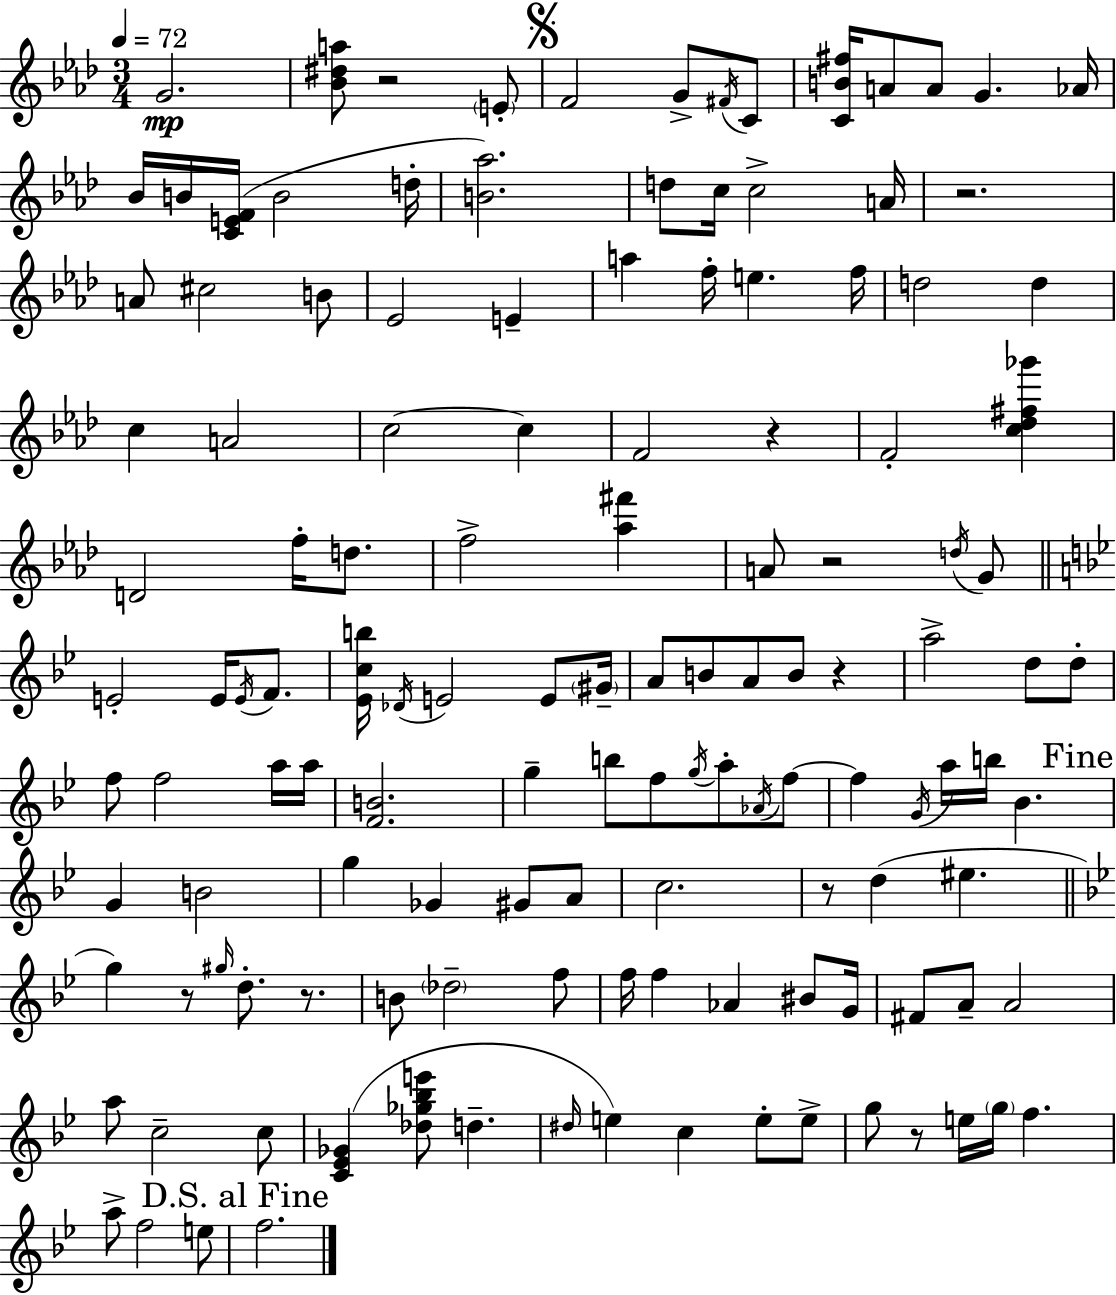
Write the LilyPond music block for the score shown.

{
  \clef treble
  \numericTimeSignature
  \time 3/4
  \key aes \major
  \tempo 4 = 72
  g'2.\mp | <bes' dis'' a''>8 r2 \parenthesize e'8-. | \mark \markup { \musicglyph "scripts.segno" } f'2 g'8-> \acciaccatura { fis'16 } c'8 | <c' b' fis''>16 a'8 a'8 g'4. aes'16 | \break bes'16 b'16 <c' e' f'>16( b'2 d''16-. | <b' aes''>2.) | d''8 c''16 c''2-> a'16 | r2. | \break a'8 cis''2 b'8 | ees'2 e'4-- | a''4 f''16-. e''4. f''16 | d''2 d''4 | \break c''4 a'2 | c''2~ c''4 | f'2 r4 | f'2-. <c'' des'' fis'' ges'''>4 | \break d'2 f''16-. d''8. | f''2-> <aes'' fis'''>4 | a'8 r2 \acciaccatura { d''16 } g'8 | \bar "||" \break \key bes \major e'2-. e'16 \acciaccatura { e'16 } f'8. | <ees' c'' b''>16 \acciaccatura { des'16 } e'2 e'8 \parenthesize gis'16-- | a'8 b'8 a'8 b'8 r4 | a''2-> d''8 d''8-. | \break f''8 f''2 a''16 a''16 | <f' b'>2. | g''4-- b''8 f''8 \acciaccatura { g''16 } a''8-. \acciaccatura { aes'16 } f''8~ | f''4 \acciaccatura { g'16 } a''16 b''16 bes'4. | \break \once \override Score.RehearsalMark.break-visibility = #begin-of-line-invisible \once \override Score.RehearsalMark.self-alignment-X = #RIGHT \mark "Fine" g'4 b'2 | g''4 ges'4 gis'8 a'8 | c''2. | r8 d''4( eis''4. | \break \bar "||" \break \key g \minor g''4) r8 \grace { gis''16 } d''8.-. r8. | b'8 \parenthesize des''2-- f''8 | f''16 f''4 aes'4 bis'8 g'16 | fis'8 a'8-- a'2 | \break a''8 c''2-- c''8 | <c' ees' ges'>4( <des'' ges'' bes'' e'''>8 d''4.-- | \grace { dis''16 }) e''4 c''4 e''8-. e''8-> | g''8 r8 e''16 \parenthesize g''16 f''4. | \break a''8-> f''2 e''8 | f''2. | \once \override Score.RehearsalMark.break-visibility = #begin-of-line-invisible \once \override Score.RehearsalMark.self-alignment-X = #RIGHT \mark "D.S. al Fine" \bar "|."
}